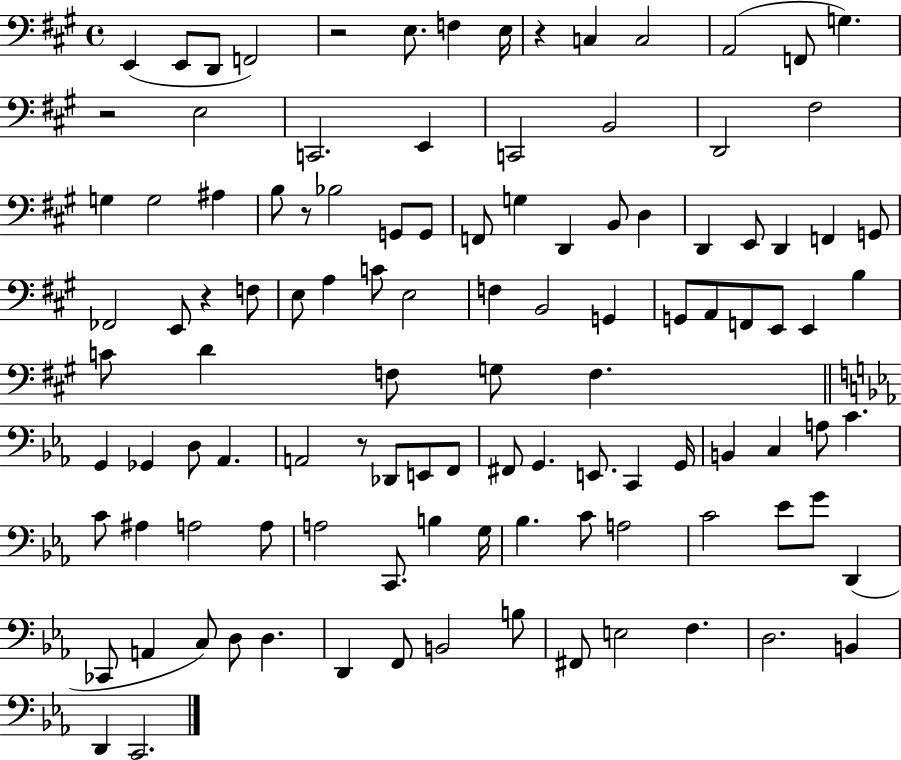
X:1
T:
M:C
L:1/8
K:A clef=bass
(E,,2 E,, D,, =F,,4) | z4 E,3/2 =F,2 E,/2 | z2 =C,2 =C,4 | (A,,4 =F,, =G,3) |
z4 E,4 | =C,,6 E,,2 | =C,,4 B,,4 | D,,4 F,4 |
=G,2 =G,4 ^A,2 | B, z _B,4 =G,, =G,, | =F,, =G,2 D,,2 B,, D,2 | D,,2 E,, D,,2 =F,,2 =G,, |
_F,,4 E,, z2 =F, | E, A,2 =C E,4 | =F,2 B,,4 =G,,2 | =G,, A,, =F,, E,, E,,2 B,2 |
=C D2 =F, =G, =F,3 ||
K:Eb clef=bass
G,,2 _G,,2 D, A,,3 | =A,,4 z _D,, =E,, F,, | ^F,, G,,3 =E,,3/2 C,,2 G,,/2 | =B,,2 C,2 =A, C3 |
C ^A,2 =A,4 =A, | =A,4 C,,3/2 =B,2 G,/2 | B,3 C =A,4 | C4 E G (D,,2 |
_C,, =A,,2 =C,) D, D,3 | D,,2 F,, =B,,4 =B, | ^F,, =E,4 =F,3 | D,6 =B,,2 |
D,,2 C,,6 |]